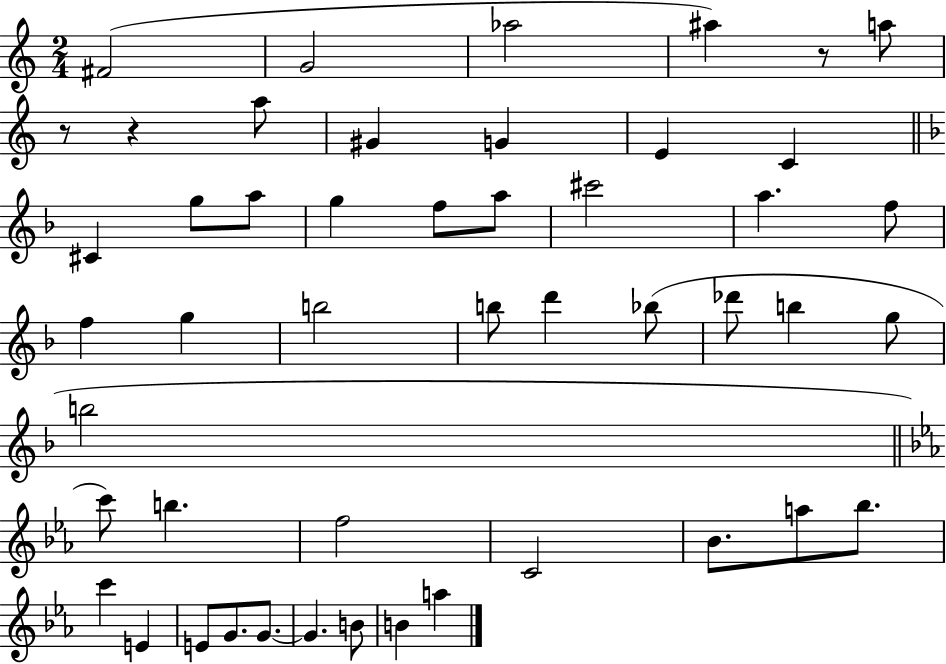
F#4/h G4/h Ab5/h A#5/q R/e A5/e R/e R/q A5/e G#4/q G4/q E4/q C4/q C#4/q G5/e A5/e G5/q F5/e A5/e C#6/h A5/q. F5/e F5/q G5/q B5/h B5/e D6/q Bb5/e Db6/e B5/q G5/e B5/h C6/e B5/q. F5/h C4/h Bb4/e. A5/e Bb5/e. C6/q E4/q E4/e G4/e. G4/e. G4/q. B4/e B4/q A5/q